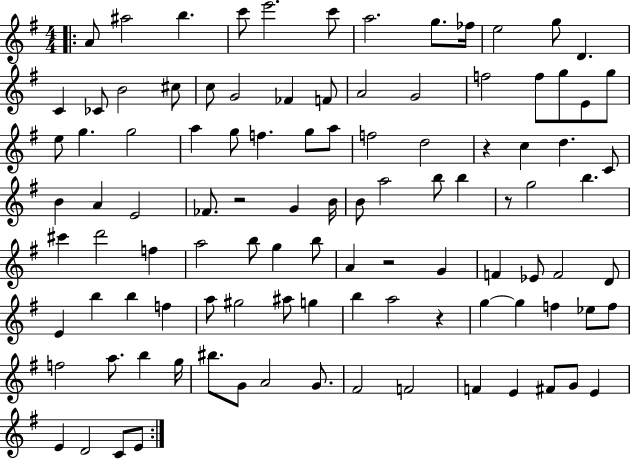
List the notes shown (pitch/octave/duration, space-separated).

A4/e A#5/h B5/q. C6/e E6/h. C6/e A5/h. G5/e. Fb5/s E5/h G5/e D4/q. C4/q Cb4/e B4/h C#5/e C5/e G4/h Fb4/q F4/e A4/h G4/h F5/h F5/e G5/e E4/e G5/e E5/e G5/q. G5/h A5/q G5/e F5/q. G5/e A5/e F5/h D5/h R/q C5/q D5/q. C4/e B4/q A4/q E4/h Fb4/e. R/h G4/q B4/s B4/e A5/h B5/e B5/q R/e G5/h B5/q. C#6/q D6/h F5/q A5/h B5/e G5/q B5/e A4/q R/h G4/q F4/q Eb4/e F4/h D4/e E4/q B5/q B5/q F5/q A5/e G#5/h A#5/e G5/q B5/q A5/h R/q G5/q G5/q F5/q Eb5/e F5/e F5/h A5/e. B5/q G5/s B#5/e. G4/e A4/h G4/e. F#4/h F4/h F4/q E4/q F#4/e G4/e E4/q E4/q D4/h C4/e E4/e